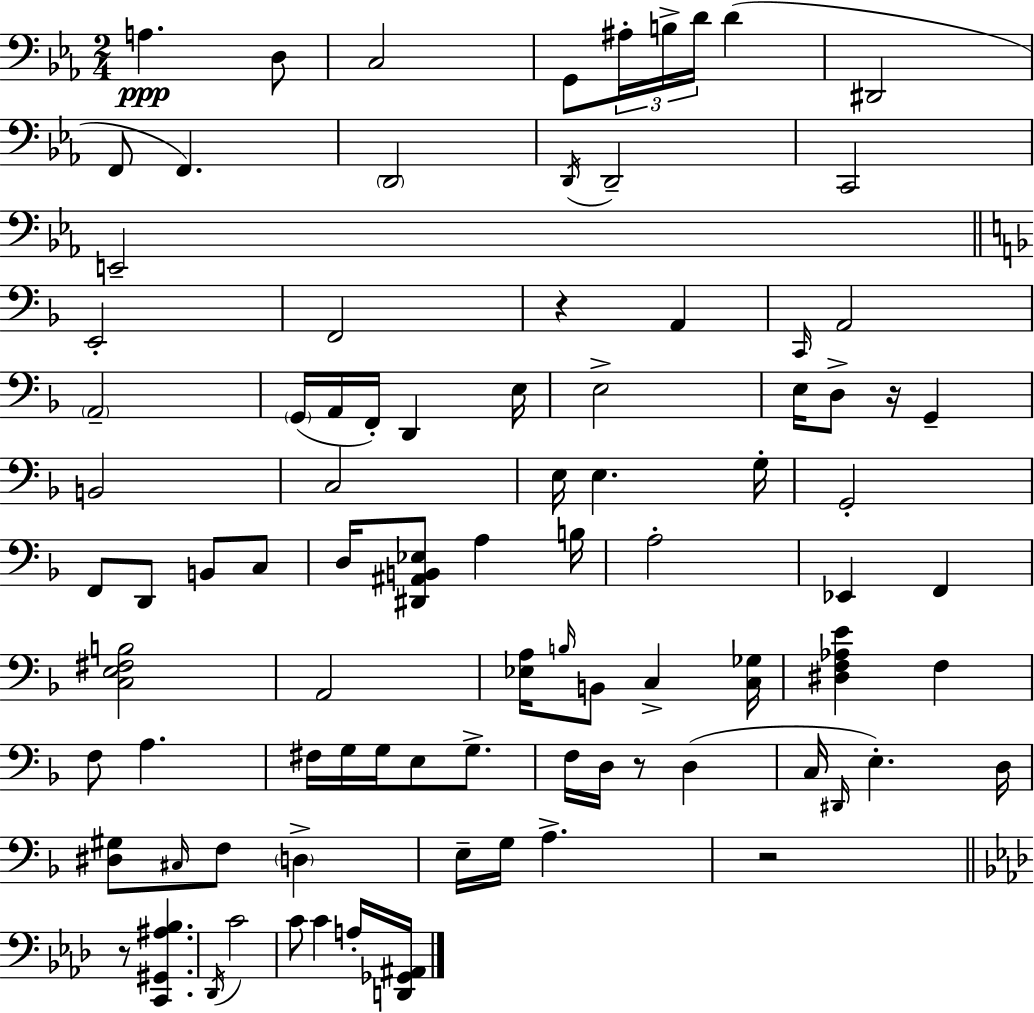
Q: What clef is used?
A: bass